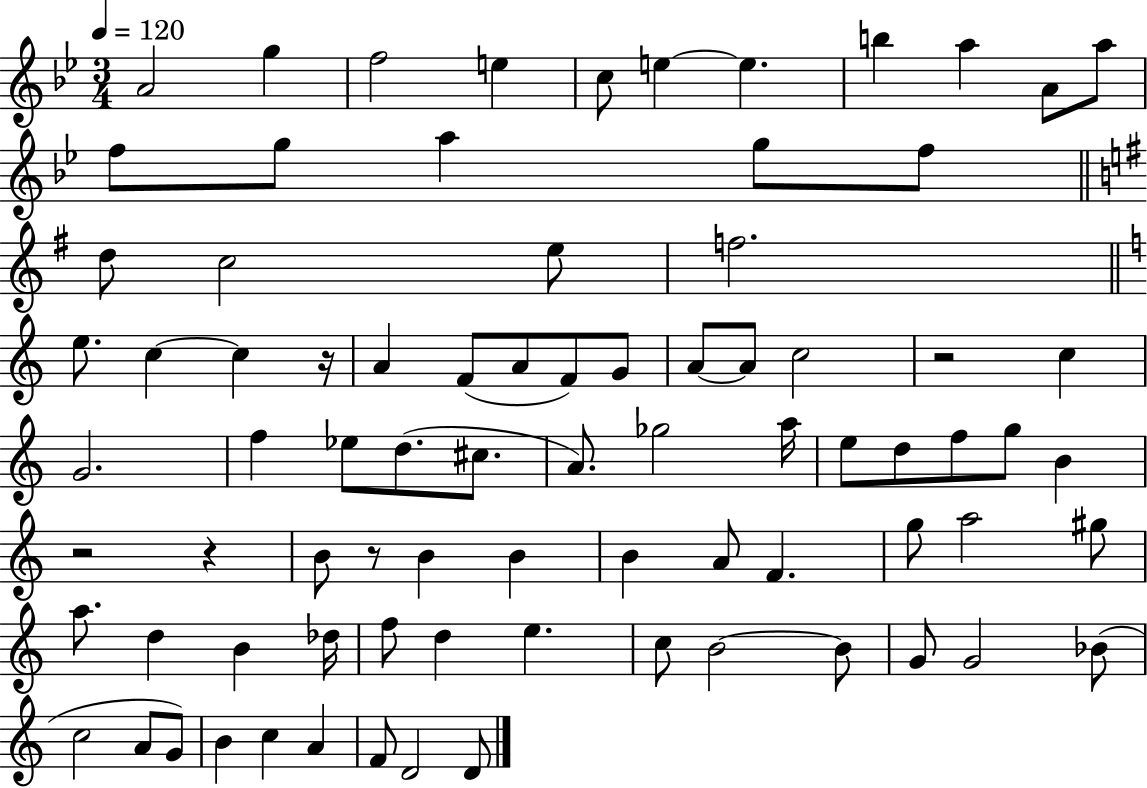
A4/h G5/q F5/h E5/q C5/e E5/q E5/q. B5/q A5/q A4/e A5/e F5/e G5/e A5/q G5/e F5/e D5/e C5/h E5/e F5/h. E5/e. C5/q C5/q R/s A4/q F4/e A4/e F4/e G4/e A4/e A4/e C5/h R/h C5/q G4/h. F5/q Eb5/e D5/e. C#5/e. A4/e. Gb5/h A5/s E5/e D5/e F5/e G5/e B4/q R/h R/q B4/e R/e B4/q B4/q B4/q A4/e F4/q. G5/e A5/h G#5/e A5/e. D5/q B4/q Db5/s F5/e D5/q E5/q. C5/e B4/h B4/e G4/e G4/h Bb4/e C5/h A4/e G4/e B4/q C5/q A4/q F4/e D4/h D4/e